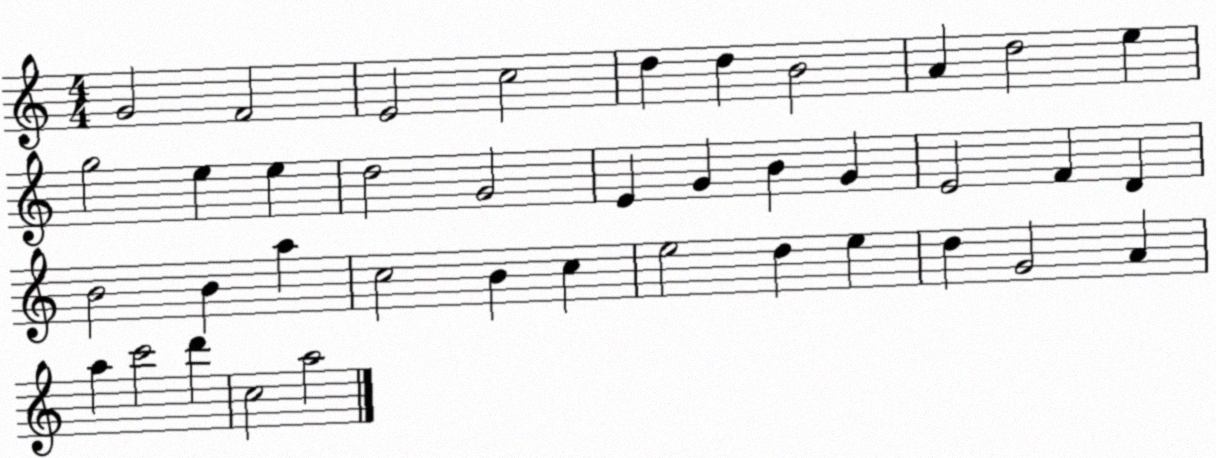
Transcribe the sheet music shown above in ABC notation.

X:1
T:
M:4/4
L:1/8
K:C
G4 F4 | E4 c4 | d2 d2 B4 | A2 d4 e2 |
g4 e2 e2 | d4 G4 | E2 G2 B2 G2 | E4 F2 D2 |
B4 B2 a2 | c4 B2 c2 | e4 d2 e2 | d2 G4 A2 |
a2 c'4 d'2 | c4 a4 |]